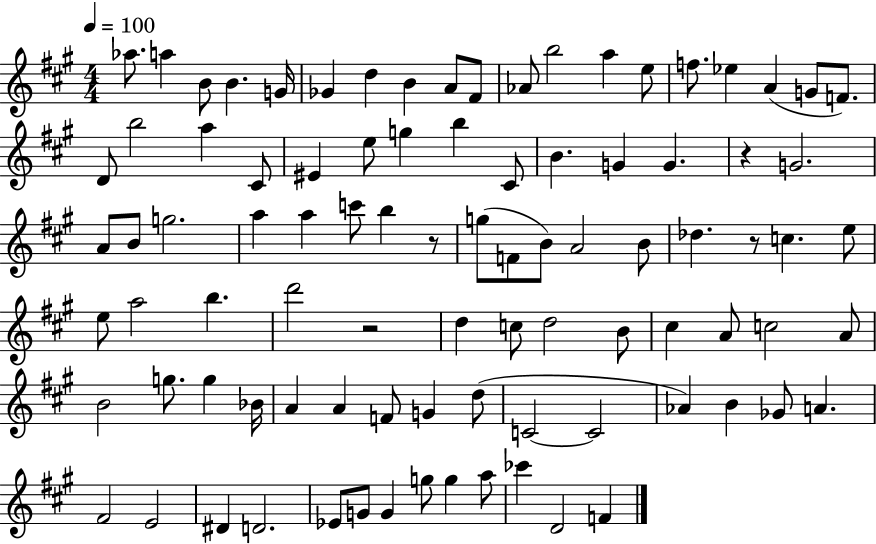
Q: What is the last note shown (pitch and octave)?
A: F4